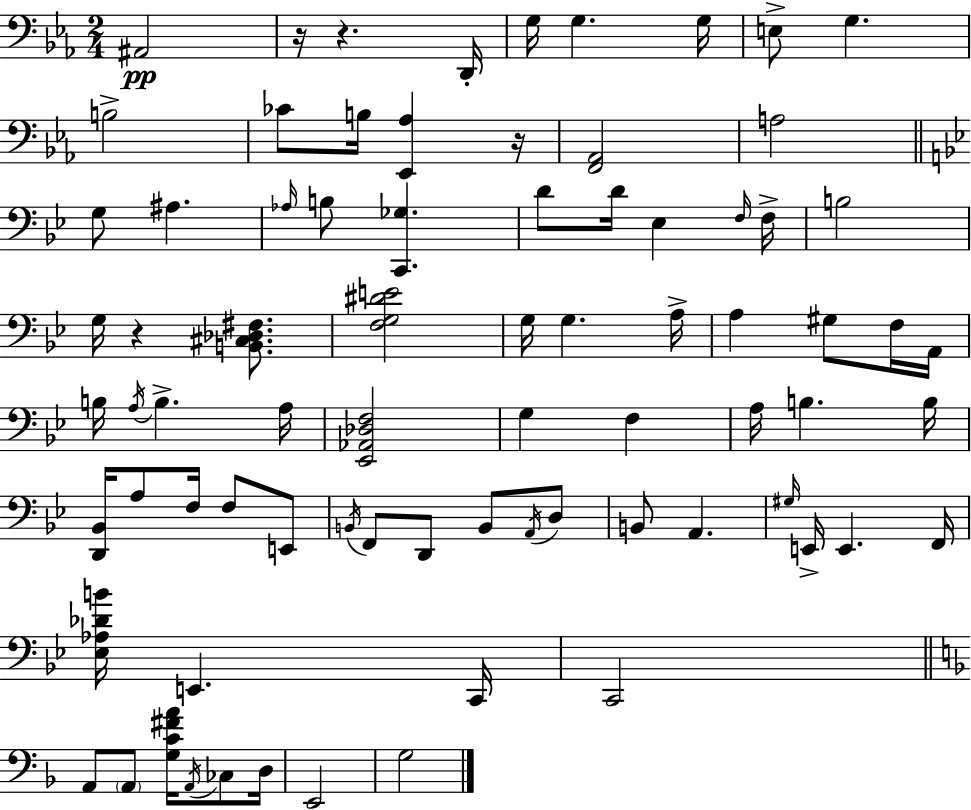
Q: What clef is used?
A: bass